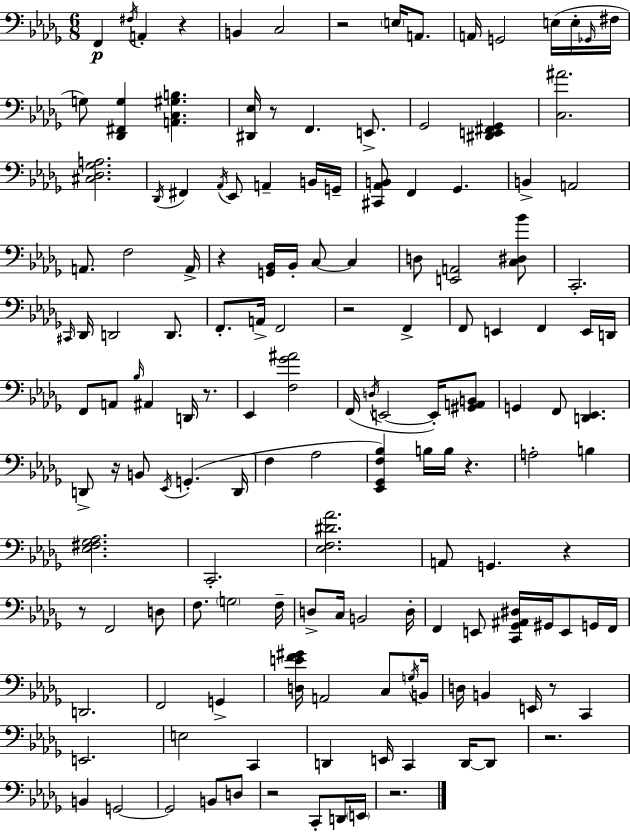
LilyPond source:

{
  \clef bass
  \numericTimeSignature
  \time 6/8
  \key bes \minor
  f,4\p \acciaccatura { fis16 } a,4-. r4 | b,4 c2 | r2 \parenthesize e16 a,8. | a,16 g,2 e16( e16-. \grace { ges,16 } fis16 | \break g8) <des, fis, g>4 <a, c gis b>4. | <dis, ees>16 r8 f,4. e,8.-> | ges,2 <dis, e, fis, ges,>4 | <c ais'>2. | \break <cis des ges a>2. | \acciaccatura { des,16 } fis,4 \acciaccatura { aes,16 } ees,8 a,4-- b,16 g,16-- | <cis, aes, b,>8 f,4 ges,4. | b,4-> a,2 | \break a,8. f2 a,16-> | r4 <g, bes,>16 bes,16-. c8~ c4 | d8 <e, a,>2 <c dis bes'>8 | c,2.-. | \break \grace { cis,16 } des,16 d,2 d,8. | f,8.-. a,16-> f,2 | r2 f,4-> | f,8 e,4 f,4 e,16 d,16 | \break f,8 a,8 \grace { bes16 } ais,4 d,16 r8. | ees,4 <f ges' ais'>2 | f,16( \acciaccatura { d16 } e,2~ e,16-.) <gis, a, b,>8 | g,4 f,8 <d, ees,>4. | \break d,8-> r16 b,8 \acciaccatura { ees,16 } g,4.-.( d,16 | f4 aes2 | <ees, ges, f bes>4) b16 b16 r4. | a2-. b4 | \break <ees fis ges aes>2. | c,2.-. | <ees f dis' aes'>2. | a,8 g,4. r4 | \break r8 f,2 d8 | f8. \parenthesize g2 f16-- | d8-> c16 b,2 d16-. | f,4 e,8 <c, ges, ais, dis>16 gis,16 e,8 g,16 f,16 | \break d,2. | f,2 g,4-> | <d e' f' gis'>16 a,2 c8 \acciaccatura { g16 } b,16 | d16 b,4 e,16 r8 c,4 | \break e,2. | e2 c,4 | d,4 e,16 c,4 d,16~ d,8 | r2. | \break b,4 g,2~ | g,2 b,8 d8 | r2 c,8-. d,16 \parenthesize e,16 | r2. | \break \bar "|."
}